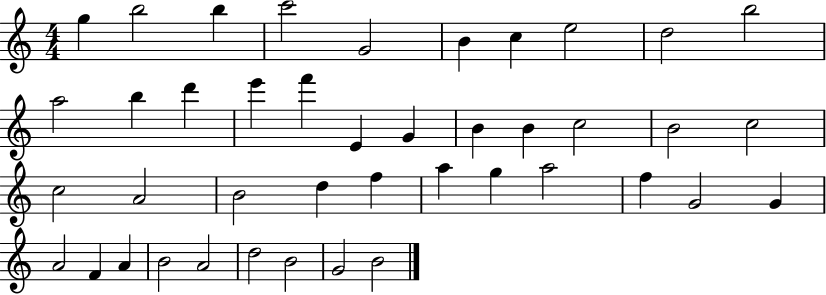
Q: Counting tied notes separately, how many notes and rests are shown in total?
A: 42